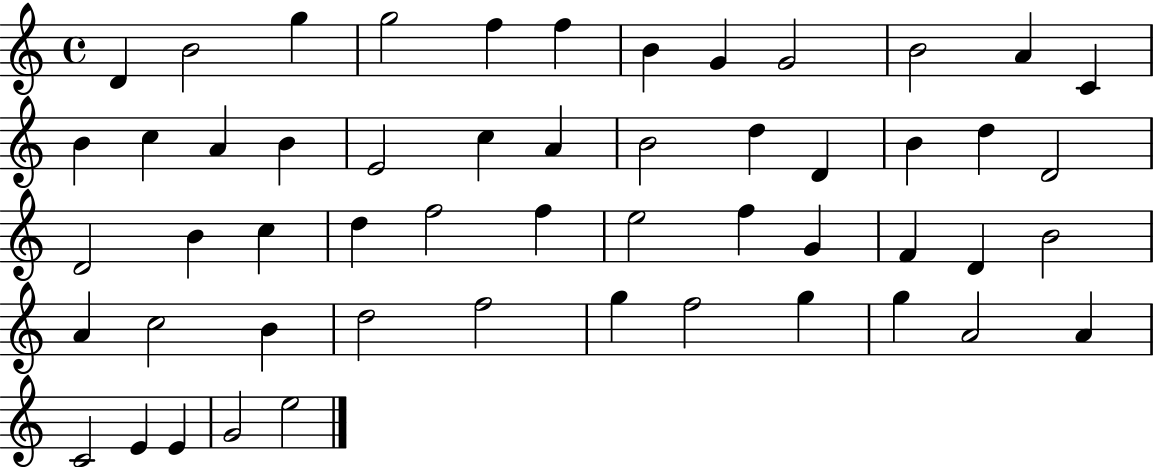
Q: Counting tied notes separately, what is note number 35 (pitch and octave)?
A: F4